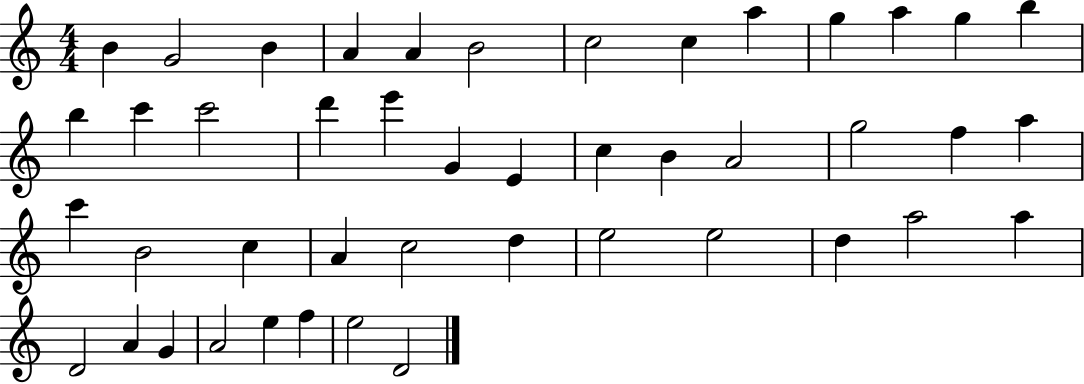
{
  \clef treble
  \numericTimeSignature
  \time 4/4
  \key c \major
  b'4 g'2 b'4 | a'4 a'4 b'2 | c''2 c''4 a''4 | g''4 a''4 g''4 b''4 | \break b''4 c'''4 c'''2 | d'''4 e'''4 g'4 e'4 | c''4 b'4 a'2 | g''2 f''4 a''4 | \break c'''4 b'2 c''4 | a'4 c''2 d''4 | e''2 e''2 | d''4 a''2 a''4 | \break d'2 a'4 g'4 | a'2 e''4 f''4 | e''2 d'2 | \bar "|."
}